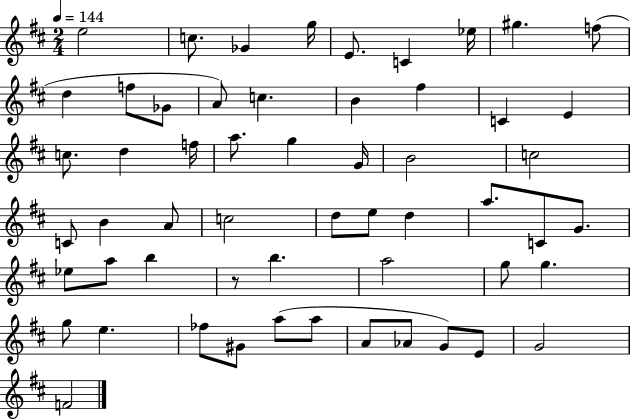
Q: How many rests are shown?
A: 1